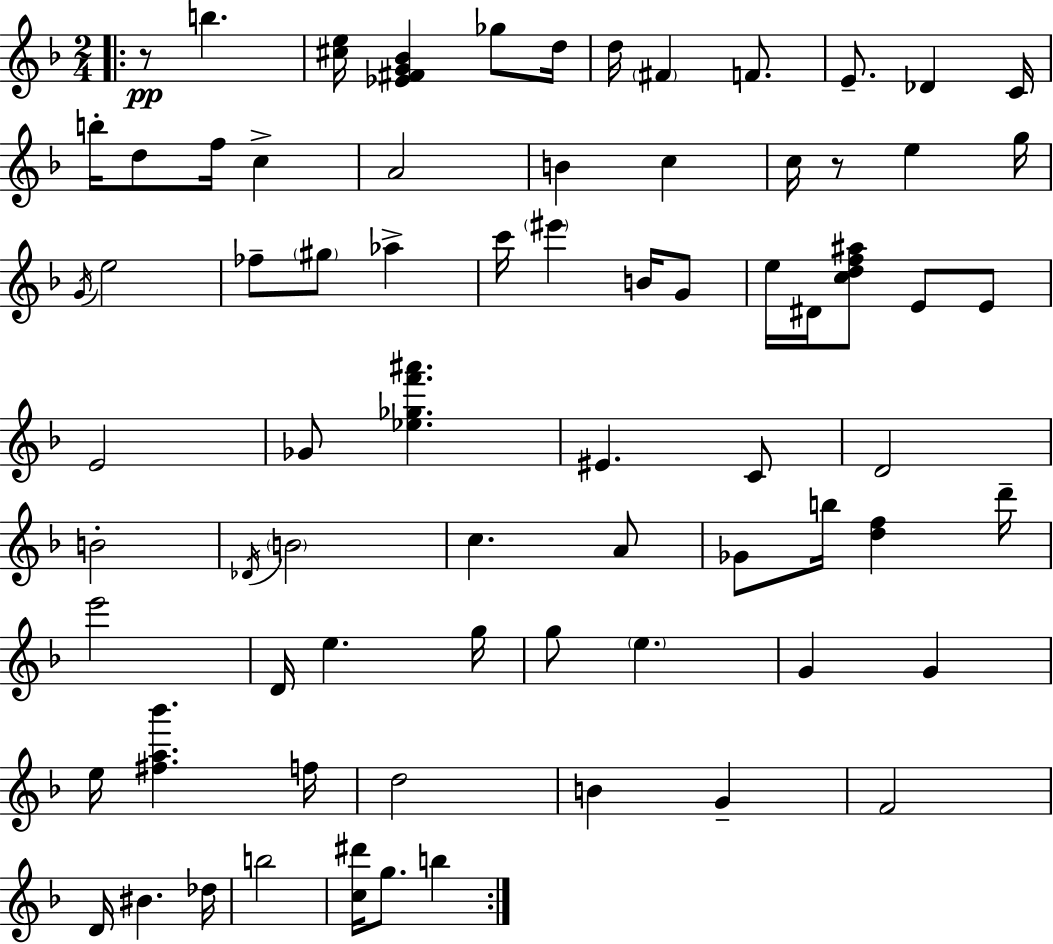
R/e B5/q. [C#5,E5]/s [Eb4,F#4,G4,Bb4]/q Gb5/e D5/s D5/s F#4/q F4/e. E4/e. Db4/q C4/s B5/s D5/e F5/s C5/q A4/h B4/q C5/q C5/s R/e E5/q G5/s {G4/s} E5/h Fb5/e G#5/e Ab5/q C6/s E#6/q B4/s G4/e E5/s D#4/s [C5,D5,F5,A#5]/e E4/e E4/e E4/h Gb4/e [Eb5,Gb5,F6,A#6]/q. E#4/q. C4/e D4/h B4/h {Db4/s} B4/h C5/q. A4/e Gb4/e B5/s [D5,F5]/q D6/s E6/h D4/s E5/q. G5/s G5/e E5/q. G4/q G4/q E5/s [F#5,A5,Bb6]/q. F5/s D5/h B4/q G4/q F4/h D4/s B#4/q. Db5/s B5/h [C5,D#6]/s G5/e. B5/q